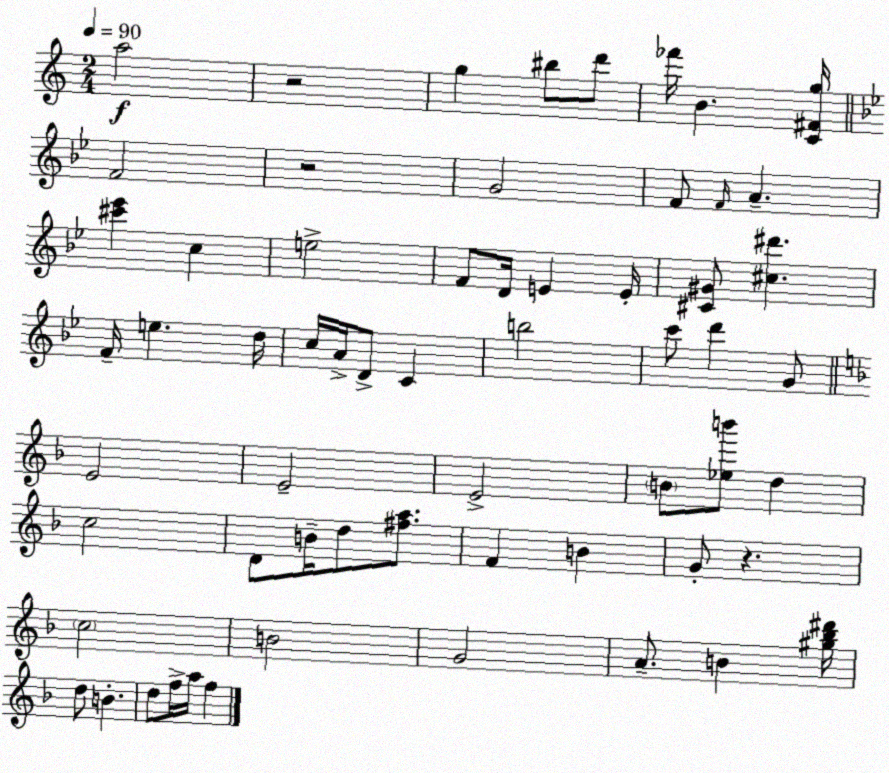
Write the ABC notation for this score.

X:1
T:
M:2/4
L:1/8
Q:1/4=90
K:C
!f!a4 | z4 | g2 ^b d' | _f'/2 B3 [C^Fg]/2 ||
K:Bb
F4 | z4 | G4 | F {F/2} !tenuto!A3 |
[^c'e']2 =c2 | !accent!=e4 | F D/2 =E2 .=E/2 | [^C^G] [^c^d']3 |
!tenuto!F/2 =e3 d/2 | c/2 !accent!A/2 !accent!D C2 | =b4 | c' d'2 G ||
K:F
E4 | !tenuto!E4 | !accent!E4 | =B [_e=b'] d2 |
c4 | D !tenuto!=B/2 d [^fa]3/2 | F2 =B2 | .G z3 |
c4 | =B4 | G4 | !tenuto!A3/2 =B2 [^g_b^d']/2 |
d .=B3 | d !accent!f/2 a/2 f2 |]